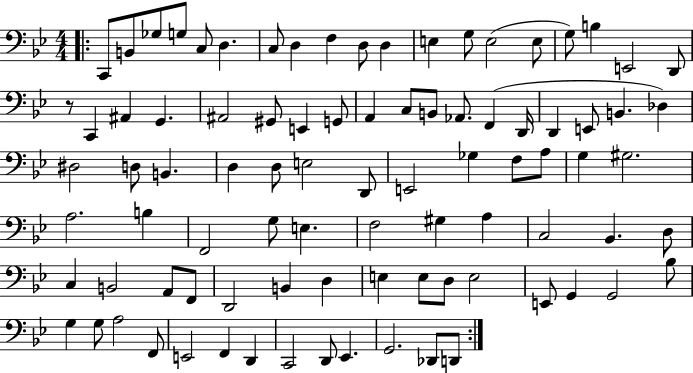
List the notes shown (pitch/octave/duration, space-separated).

C2/e B2/e Gb3/e G3/e C3/e D3/q. C3/e D3/q F3/q D3/e D3/q E3/q G3/e E3/h E3/e G3/e B3/q E2/h D2/e R/e C2/q A#2/q G2/q. A#2/h G#2/e E2/q G2/e A2/q C3/e B2/e Ab2/e. F2/q D2/s D2/q E2/e B2/q. Db3/q D#3/h D3/e B2/q. D3/q D3/e E3/h D2/e E2/h Gb3/q F3/e A3/e G3/q G#3/h. A3/h. B3/q F2/h G3/e E3/q. F3/h G#3/q A3/q C3/h Bb2/q. D3/e C3/q B2/h A2/e F2/e D2/h B2/q D3/q E3/q E3/e D3/e E3/h E2/e G2/q G2/h Bb3/e G3/q G3/e A3/h F2/e E2/h F2/q D2/q C2/h D2/e Eb2/q. G2/h. Db2/e D2/e